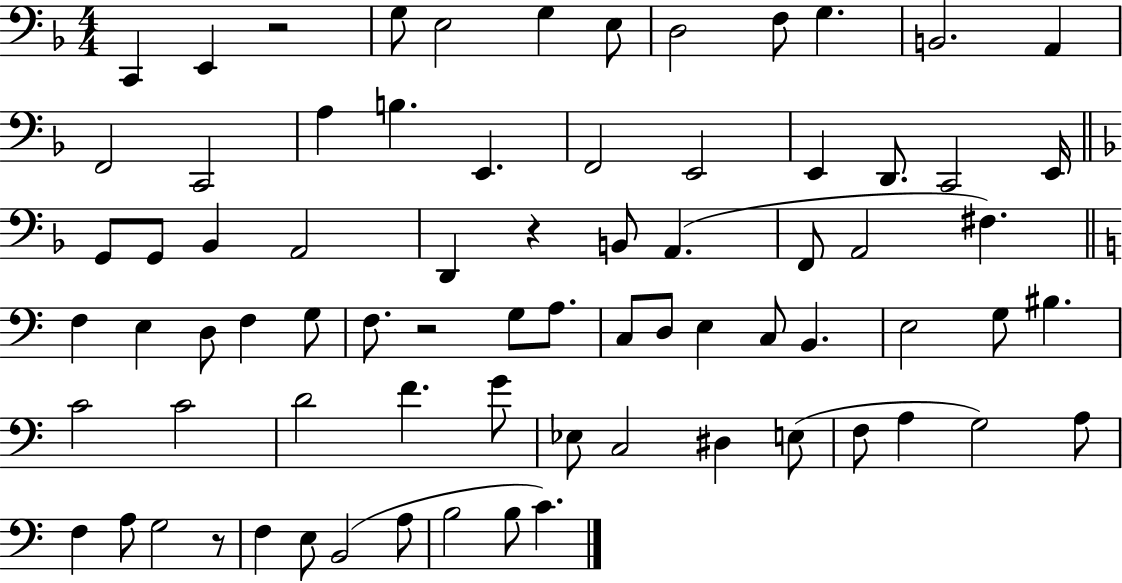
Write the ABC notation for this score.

X:1
T:
M:4/4
L:1/8
K:F clef=bass
C,,2 E,,2 z4 | G, E,4 G,2 E, | D,4 F, G,3 | =B,,6 A,,2 |
F,,4 C,,4 | A,2 =B,3 E,,3 | F,,4 E,,4 | E,,2 D,,3/2 C,,4 E,,/2 ||
K:Dm clef=bass
G,, G,, B,,2 A,,4 | D,,2 z2 =B,, (A,,3 | F,, A,,4 ^F,3) ||
K:Am clef=bass
F,2 E,2 D, F,2 G, | F,3/2 z4 G, A,3/2 | C, D, E,2 C, B,,3 | E,4 G, ^B,3 |
C4 C4 | D4 F3 G | _E, C,4 ^D,2 (=E, | F, A,2 G,4) A, |
F,2 A, G,4 z | F,2 E, (B,,4 A, | B,4 B, C3) |]